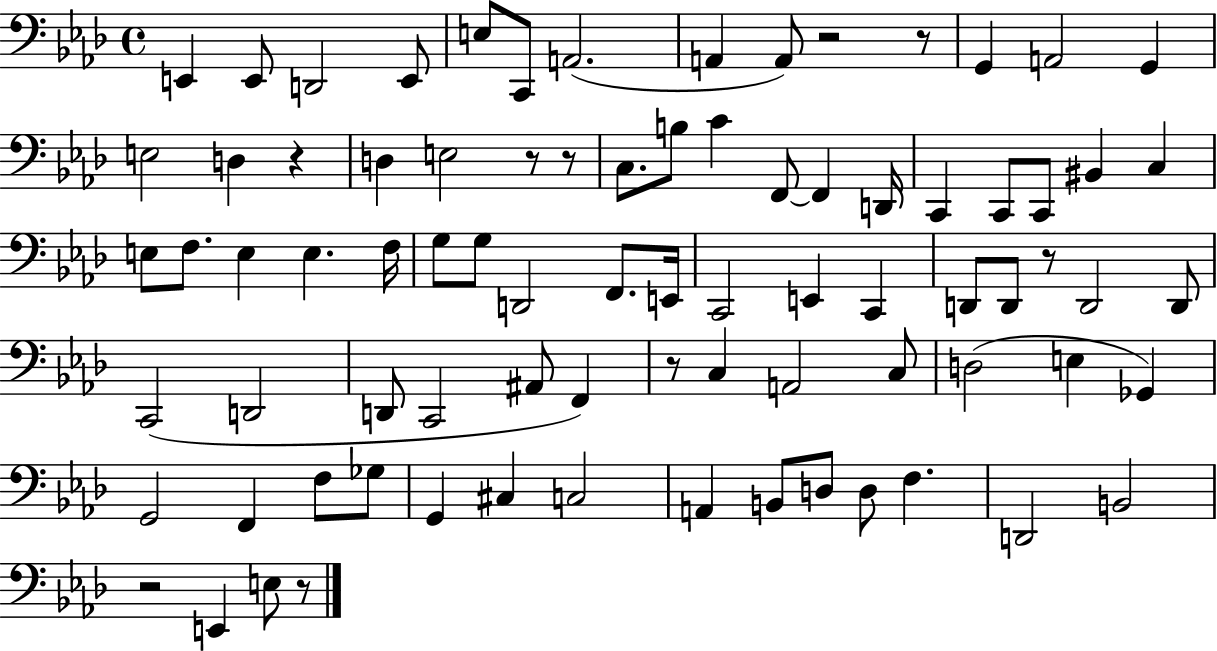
{
  \clef bass
  \time 4/4
  \defaultTimeSignature
  \key aes \major
  e,4 e,8 d,2 e,8 | e8 c,8 a,2.( | a,4 a,8) r2 r8 | g,4 a,2 g,4 | \break e2 d4 r4 | d4 e2 r8 r8 | c8. b8 c'4 f,8~ f,4 d,16 | c,4 c,8 c,8 bis,4 c4 | \break e8 f8. e4 e4. f16 | g8 g8 d,2 f,8. e,16 | c,2 e,4 c,4 | d,8 d,8 r8 d,2 d,8 | \break c,2( d,2 | d,8 c,2 ais,8 f,4) | r8 c4 a,2 c8 | d2( e4 ges,4) | \break g,2 f,4 f8 ges8 | g,4 cis4 c2 | a,4 b,8 d8 d8 f4. | d,2 b,2 | \break r2 e,4 e8 r8 | \bar "|."
}